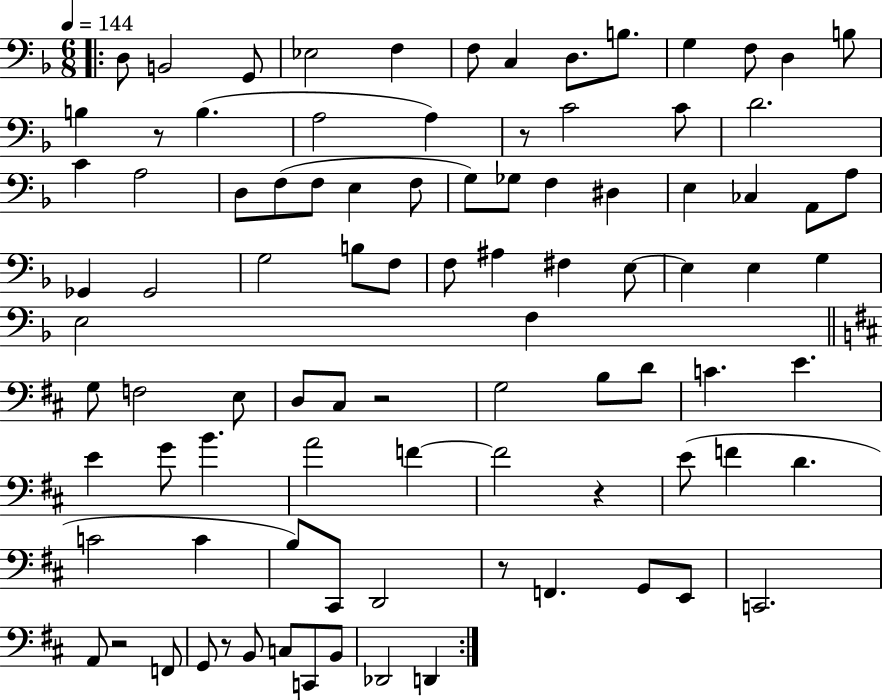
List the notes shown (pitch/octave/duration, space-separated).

D3/e B2/h G2/e Eb3/h F3/q F3/e C3/q D3/e. B3/e. G3/q F3/e D3/q B3/e B3/q R/e B3/q. A3/h A3/q R/e C4/h C4/e D4/h. C4/q A3/h D3/e F3/e F3/e E3/q F3/e G3/e Gb3/e F3/q D#3/q E3/q Cb3/q A2/e A3/e Gb2/q Gb2/h G3/h B3/e F3/e F3/e A#3/q F#3/q E3/e E3/q E3/q G3/q E3/h F3/q G3/e F3/h E3/e D3/e C#3/e R/h G3/h B3/e D4/e C4/q. E4/q. E4/q G4/e B4/q. A4/h F4/q F4/h R/q E4/e F4/q D4/q. C4/h C4/q B3/e C#2/e D2/h R/e F2/q. G2/e E2/e C2/h. A2/e R/h F2/e G2/e R/e B2/e C3/e C2/e B2/e Db2/h D2/q